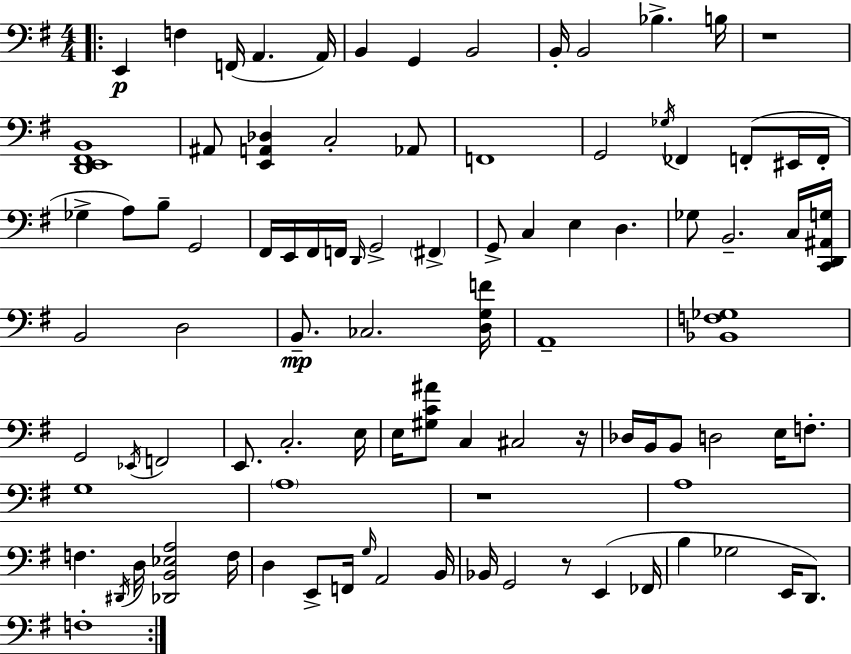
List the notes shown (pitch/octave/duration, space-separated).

E2/q F3/q F2/s A2/q. A2/s B2/q G2/q B2/h B2/s B2/h Bb3/q. B3/s R/w [D2,E2,F#2,B2]/w A#2/e [E2,A2,Db3]/q C3/h Ab2/e F2/w G2/h {Gb3/s} Fb2/q F2/e E#2/s F2/s Gb3/q A3/e B3/e G2/h F#2/s E2/s F#2/s F2/s {D2/s} G2/h F#2/q G2/e C3/q E3/q D3/q. Gb3/e B2/h. C3/s [C2,D2,A#2,G3]/s B2/h D3/h B2/e. Cb3/h. [D3,G3,F4]/s A2/w [Bb2,F3,Gb3]/w G2/h {Eb2/s} F2/h E2/e. C3/h. E3/s E3/s [G#3,C4,A#4]/e C3/q C#3/h R/s Db3/s B2/s B2/e D3/h E3/s F3/e. G3/w A3/w R/w A3/w F3/q. {D#2/s} D3/s [Db2,B2,Eb3,A3]/h F3/s D3/q E2/e F2/s {G3/s} A2/h B2/s Bb2/s G2/h R/e E2/q Fb2/s B3/q Gb3/h E2/s D2/e. F3/w